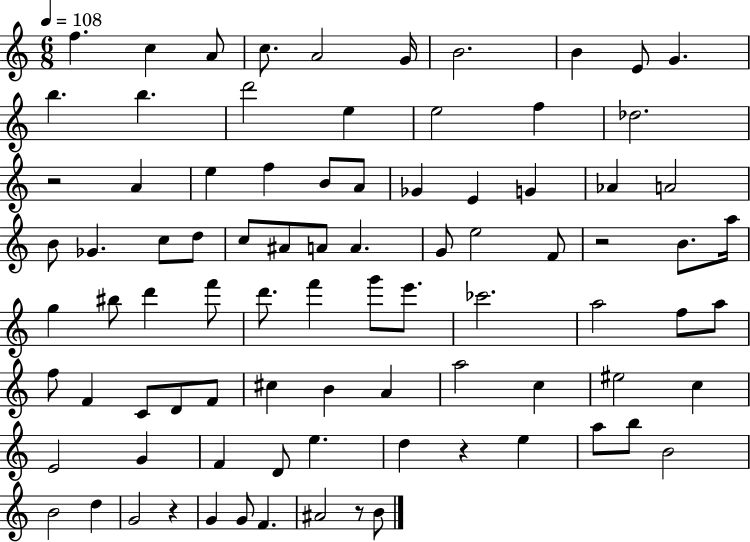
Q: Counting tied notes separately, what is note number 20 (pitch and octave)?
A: F5